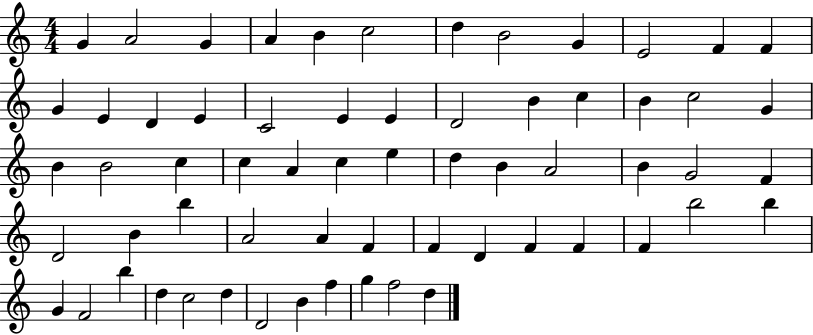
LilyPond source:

{
  \clef treble
  \numericTimeSignature
  \time 4/4
  \key c \major
  g'4 a'2 g'4 | a'4 b'4 c''2 | d''4 b'2 g'4 | e'2 f'4 f'4 | \break g'4 e'4 d'4 e'4 | c'2 e'4 e'4 | d'2 b'4 c''4 | b'4 c''2 g'4 | \break b'4 b'2 c''4 | c''4 a'4 c''4 e''4 | d''4 b'4 a'2 | b'4 g'2 f'4 | \break d'2 b'4 b''4 | a'2 a'4 f'4 | f'4 d'4 f'4 f'4 | f'4 b''2 b''4 | \break g'4 f'2 b''4 | d''4 c''2 d''4 | d'2 b'4 f''4 | g''4 f''2 d''4 | \break \bar "|."
}